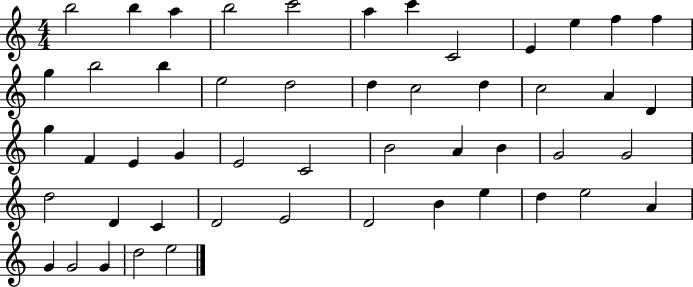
{
  \clef treble
  \numericTimeSignature
  \time 4/4
  \key c \major
  b''2 b''4 a''4 | b''2 c'''2 | a''4 c'''4 c'2 | e'4 e''4 f''4 f''4 | \break g''4 b''2 b''4 | e''2 d''2 | d''4 c''2 d''4 | c''2 a'4 d'4 | \break g''4 f'4 e'4 g'4 | e'2 c'2 | b'2 a'4 b'4 | g'2 g'2 | \break d''2 d'4 c'4 | d'2 e'2 | d'2 b'4 e''4 | d''4 e''2 a'4 | \break g'4 g'2 g'4 | d''2 e''2 | \bar "|."
}